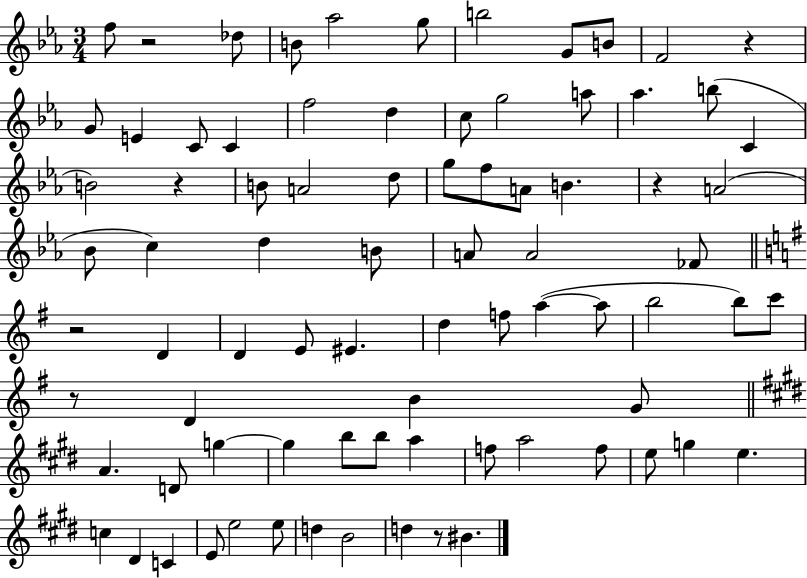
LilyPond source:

{
  \clef treble
  \numericTimeSignature
  \time 3/4
  \key ees \major
  f''8 r2 des''8 | b'8 aes''2 g''8 | b''2 g'8 b'8 | f'2 r4 | \break g'8 e'4 c'8 c'4 | f''2 d''4 | c''8 g''2 a''8 | aes''4. b''8( c'4 | \break b'2) r4 | b'8 a'2 d''8 | g''8 f''8 a'8 b'4. | r4 a'2( | \break bes'8 c''4) d''4 b'8 | a'8 a'2 fes'8 | \bar "||" \break \key g \major r2 d'4 | d'4 e'8 eis'4. | d''4 f''8 a''4~( a''8 | b''2 b''8) c'''8 | \break r8 d'4 b'4 g'8 | \bar "||" \break \key e \major a'4. d'8 g''4~ | g''4 b''8 b''8 a''4 | f''8 a''2 f''8 | e''8 g''4 e''4. | \break c''4 dis'4 c'4 | e'8 e''2 e''8 | d''4 b'2 | d''4 r8 bis'4. | \break \bar "|."
}